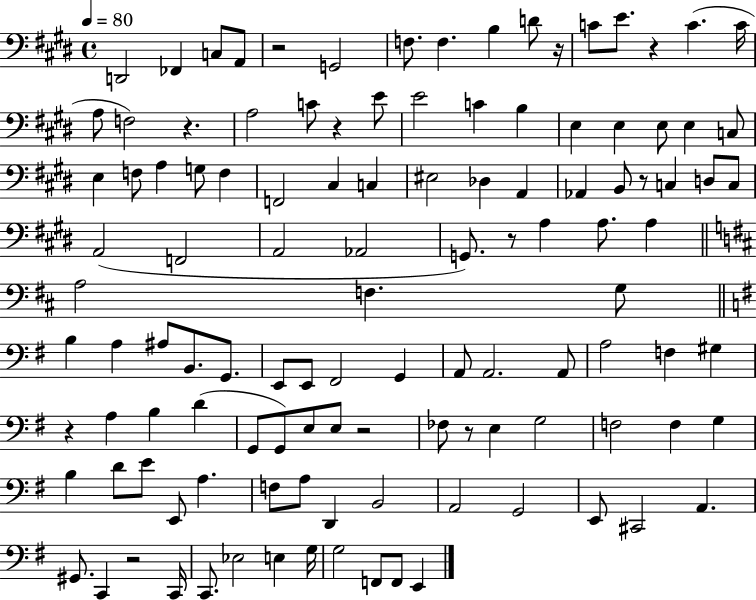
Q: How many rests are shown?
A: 11